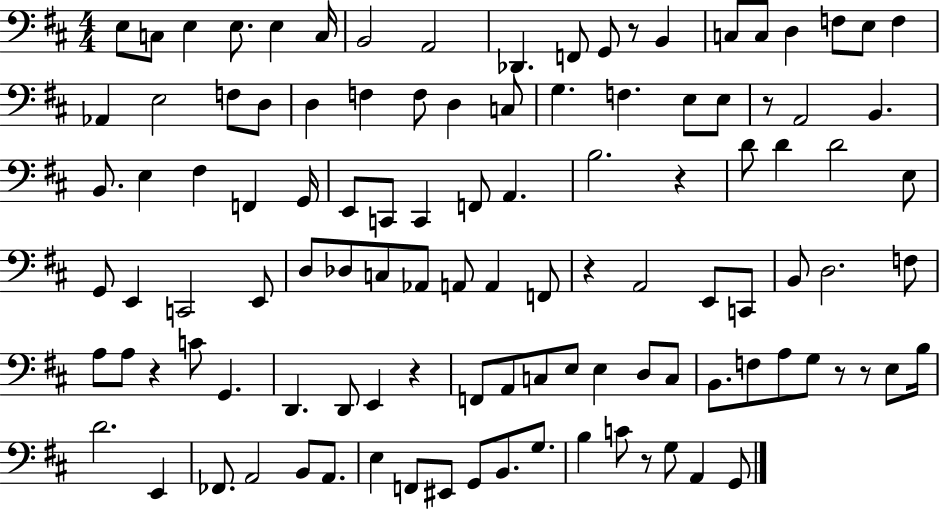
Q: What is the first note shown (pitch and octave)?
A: E3